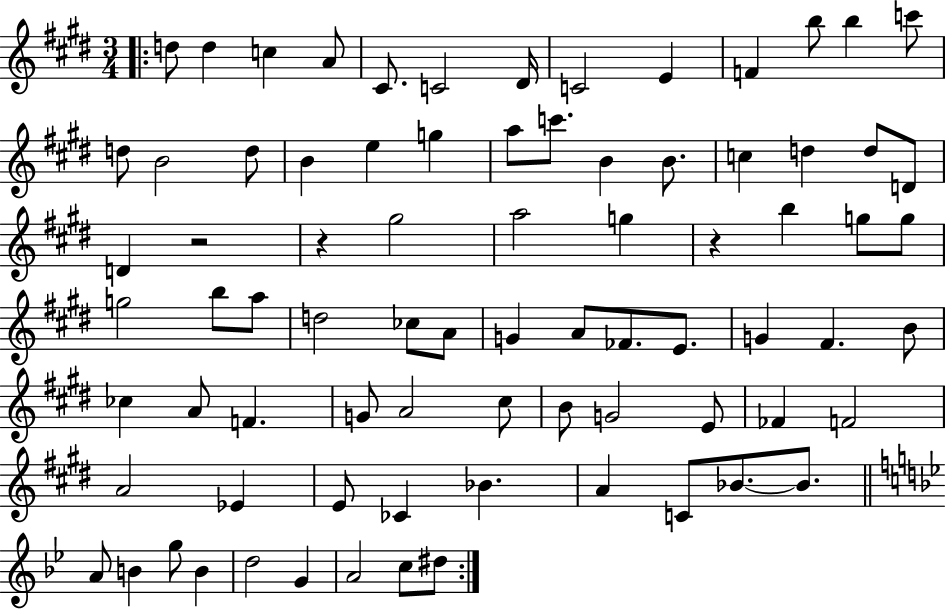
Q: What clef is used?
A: treble